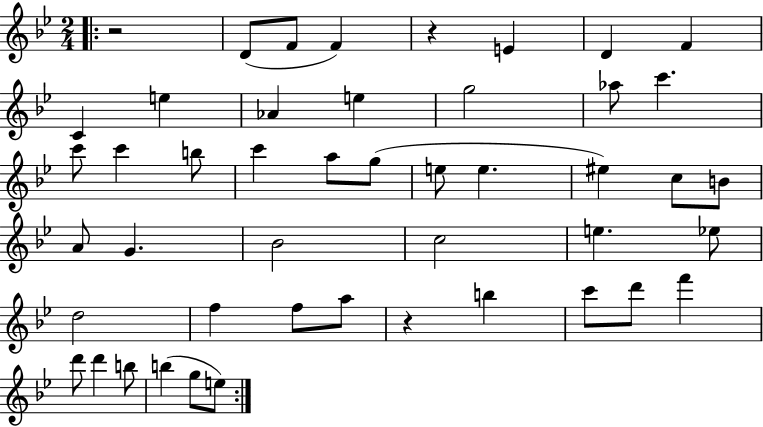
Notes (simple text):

R/h D4/e F4/e F4/q R/q E4/q D4/q F4/q C4/q E5/q Ab4/q E5/q G5/h Ab5/e C6/q. C6/e C6/q B5/e C6/q A5/e G5/e E5/e E5/q. E#5/q C5/e B4/e A4/e G4/q. Bb4/h C5/h E5/q. Eb5/e D5/h F5/q F5/e A5/e R/q B5/q C6/e D6/e F6/q D6/e D6/q B5/e B5/q G5/e E5/e